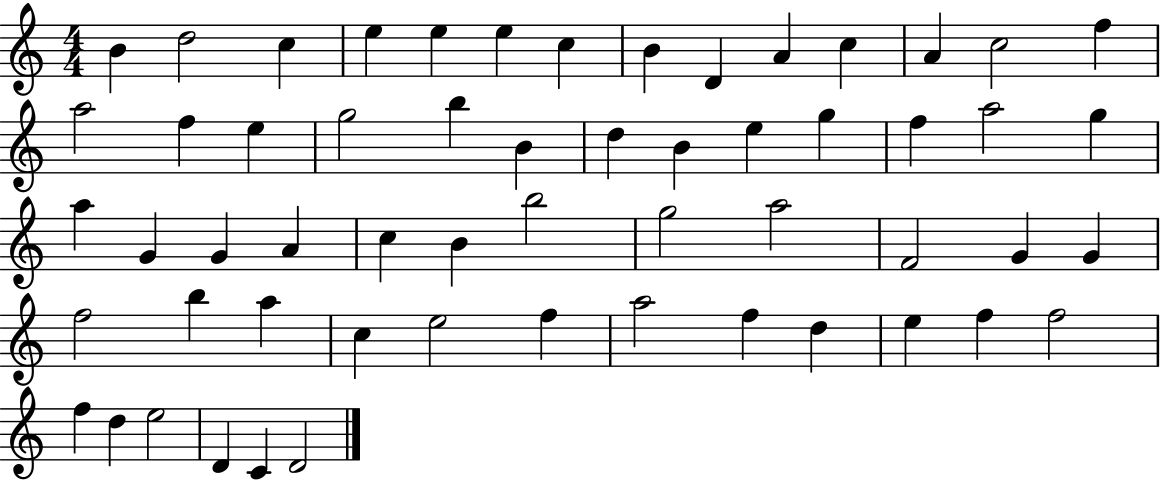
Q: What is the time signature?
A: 4/4